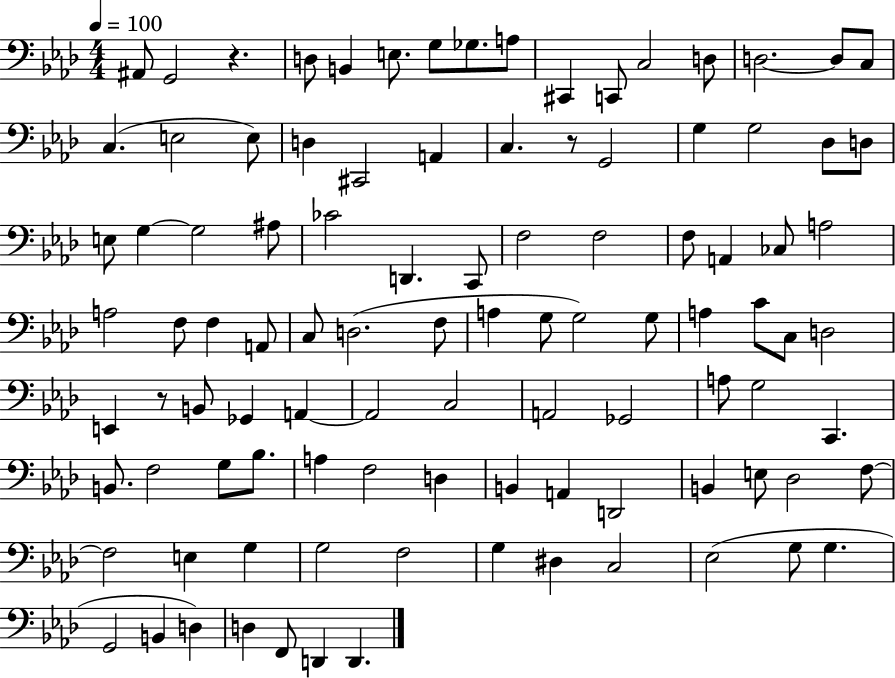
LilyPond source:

{
  \clef bass
  \numericTimeSignature
  \time 4/4
  \key aes \major
  \tempo 4 = 100
  ais,8 g,2 r4. | d8 b,4 e8. g8 ges8. a8 | cis,4 c,8 c2 d8 | d2.~ d8 c8 | \break c4.( e2 e8) | d4 cis,2 a,4 | c4. r8 g,2 | g4 g2 des8 d8 | \break e8 g4~ g2 ais8 | ces'2 d,4. c,8 | f2 f2 | f8 a,4 ces8 a2 | \break a2 f8 f4 a,8 | c8 d2.( f8 | a4 g8 g2) g8 | a4 c'8 c8 d2 | \break e,4 r8 b,8 ges,4 a,4~ | a,2 c2 | a,2 ges,2 | a8 g2 c,4. | \break b,8. f2 g8 bes8. | a4 f2 d4 | b,4 a,4 d,2 | b,4 e8 des2 f8~ | \break f2 e4 g4 | g2 f2 | g4 dis4 c2 | ees2( g8 g4. | \break g,2 b,4 d4) | d4 f,8 d,4 d,4. | \bar "|."
}